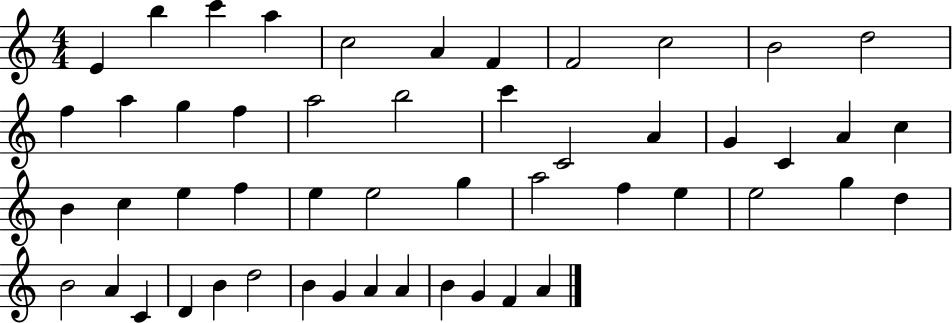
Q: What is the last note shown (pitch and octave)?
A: A4